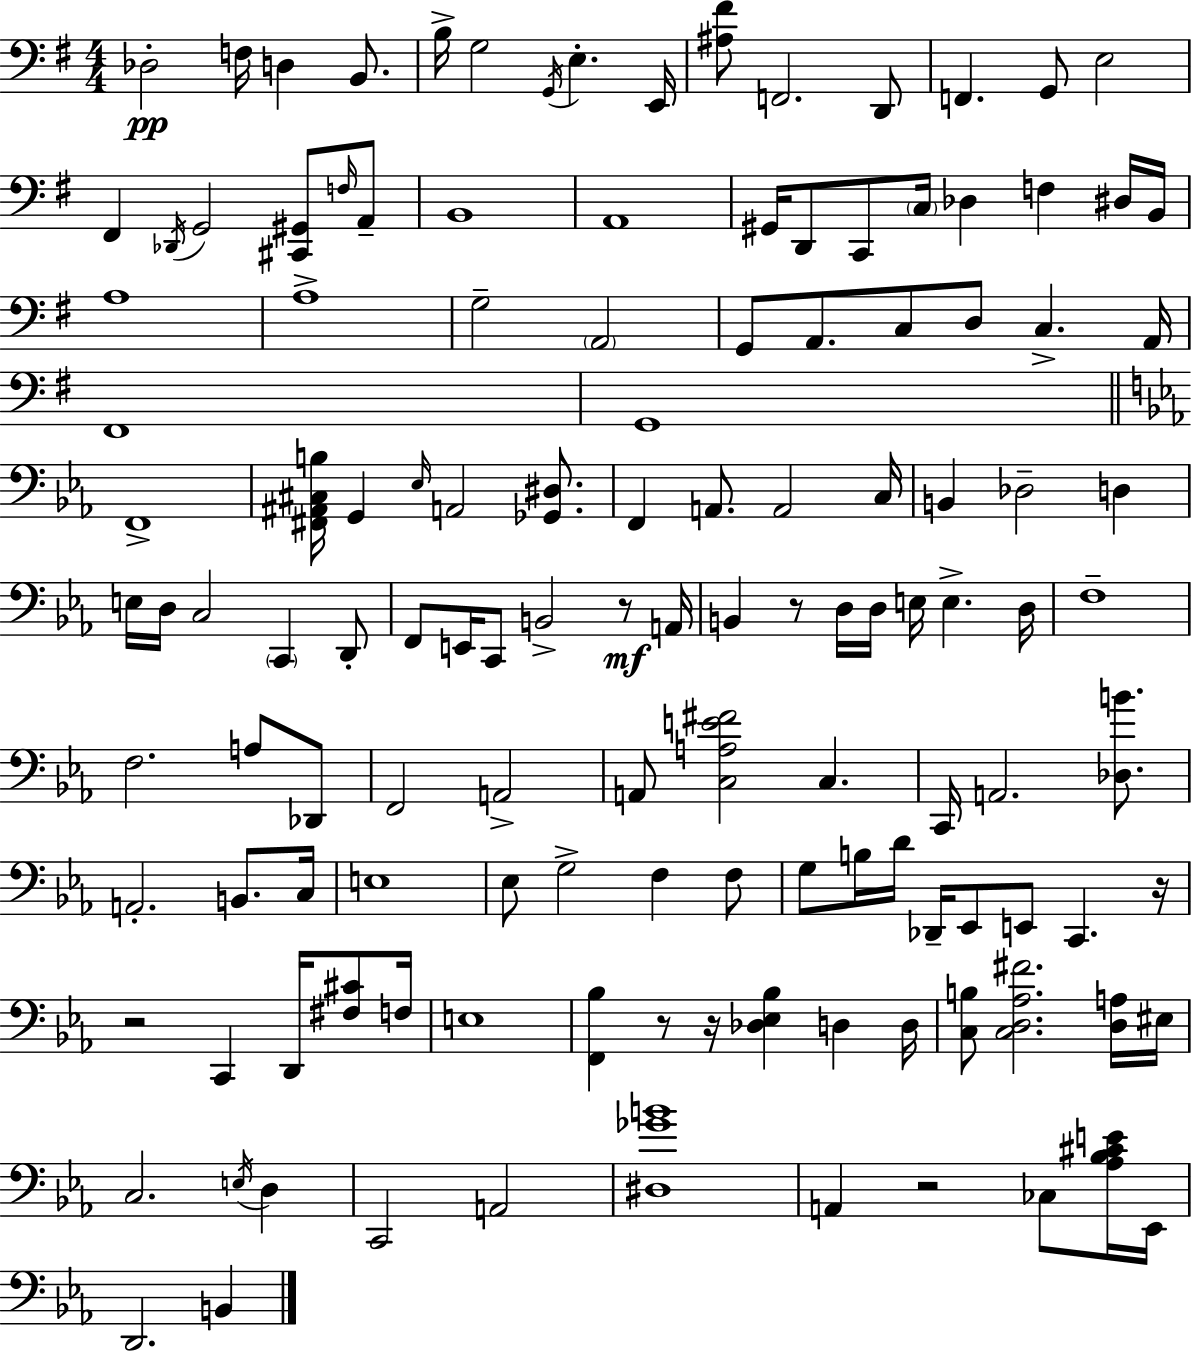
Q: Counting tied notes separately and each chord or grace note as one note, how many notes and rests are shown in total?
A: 131